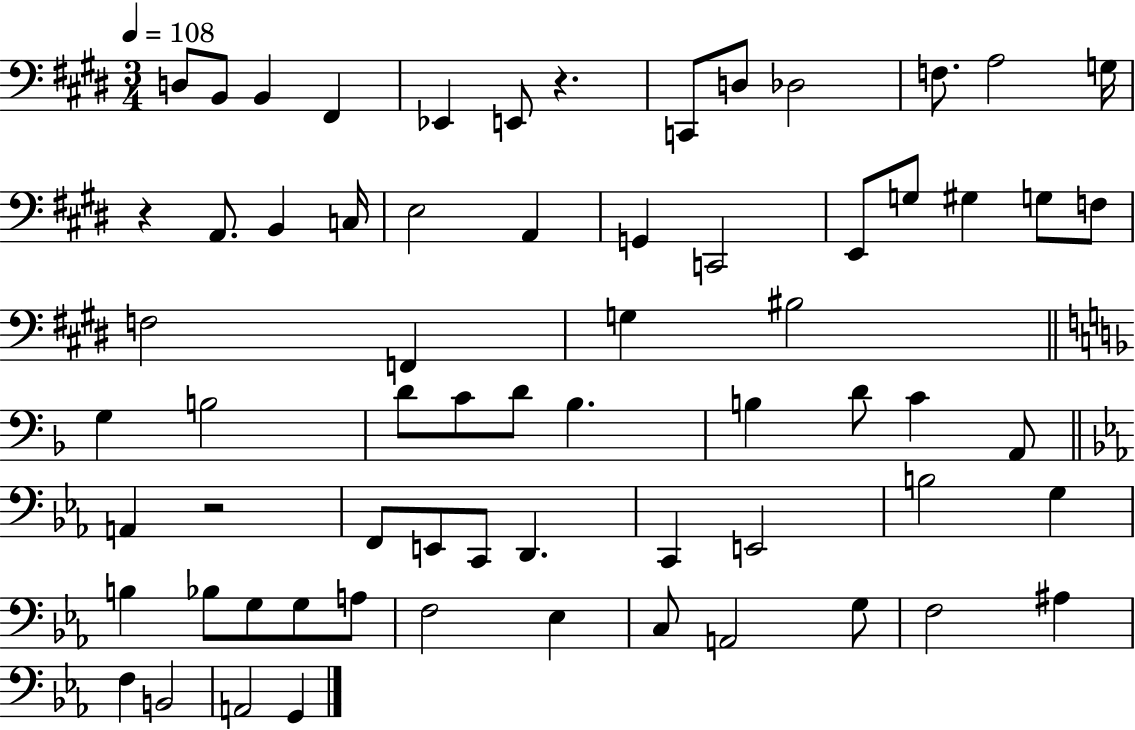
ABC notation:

X:1
T:
M:3/4
L:1/8
Q:1/4=108
K:E clef=bass
=D, B,, B,,2 F,,2 | _E,,2 =E,, z3 | =C,, =D, _D,4 | =F,3/2 A,4 =G,/2 |
z2 A,,3/2 B,,2 =C,/2 | E,4 A,,2 | =G,,2 =C,,4 | E,, =G, ^G,2 =G, =F, |
=F,4 =F,,2 | =G,2 ^B,4 ||
K:Dm clef=bass
G,2 =B,4 | D C D B,3 | =B,2 D C2 A,, ||
K:Eb clef=bass
=A,,2 z4 | F,, =E,, C,, D,,3 | C,,2 =E,,4 | =B,4 G,2 |
=B,2 _B, G, G, =A, | F,4 E,2 | C, =A,,4 G, | F,4 ^A,2 |
F,2 =B,,4 | =A,,4 G,,2 |]